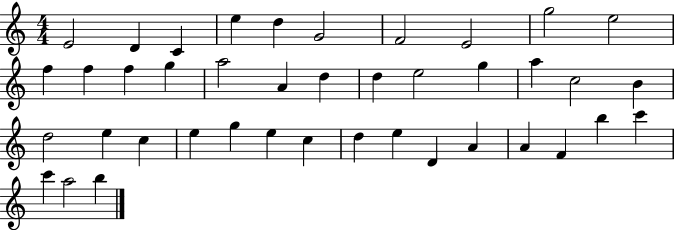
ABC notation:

X:1
T:
M:4/4
L:1/8
K:C
E4 D2 C2 | e2 d2 G4 | F4 E4 | g4 e4 |
f2 f2 f2 g2 | a4 A2 d2 | d2 e4 g2 | a2 c4 B2 |
d4 e2 c2 | e2 g2 e2 c2 | d2 e2 D2 A2 | A2 F2 b2 c'2 |
c'2 a4 b2 |]